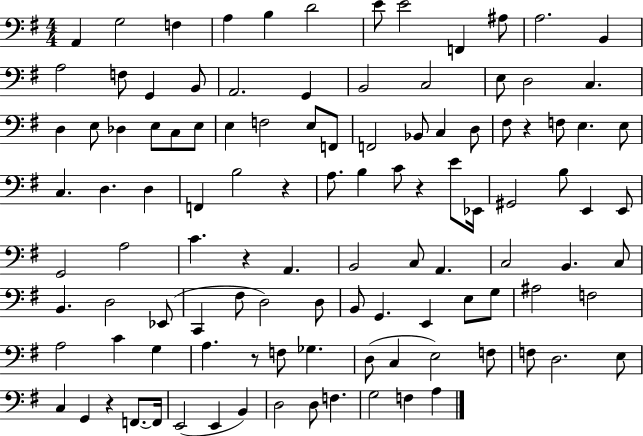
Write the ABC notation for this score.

X:1
T:
M:4/4
L:1/8
K:G clef=bass
A,,2 G,4 =F,2 | A,2 B,2 D4 | E E4 =F,,2 ^A, | A,6 B,,2 |
A,4 =F, G,,2 B,, | A,,6 G,,2 | B,,4 C,4 | E, D,4 C,3 |
D,2 E, _D,2 E, C, E, | E,2 =F,4 E, =F,, | =F,,4 _B,, C,2 D, | F, z2 =F, E,3 E, |
C,3 D,3 D,2 | =F,,2 B,4 z2 | A,3/2 B,2 C z2 E _E,,/2 | ^G,,4 B, E,,2 E,, |
G,,4 A,4 | C3 z2 A,,3 | B,,4 C, A,,3 | C,4 B,,3 C, |
B,,3 D,4 (_E,, | C,,2 F, D,4) D, | B,, G,,3 E,,2 E, G, | ^A,4 =F,4 |
A,4 C2 G,2 | A,3 z =F, _G,3 | (D, C,2 E,4) =F, | =F, D,6 E, |
C,2 G,,2 z2 =F,,3/2- =F,,/2 | (E,,4 E,,2 B,,2) | D,4 D, =F,3 | G,4 =F,2 A,2 |]